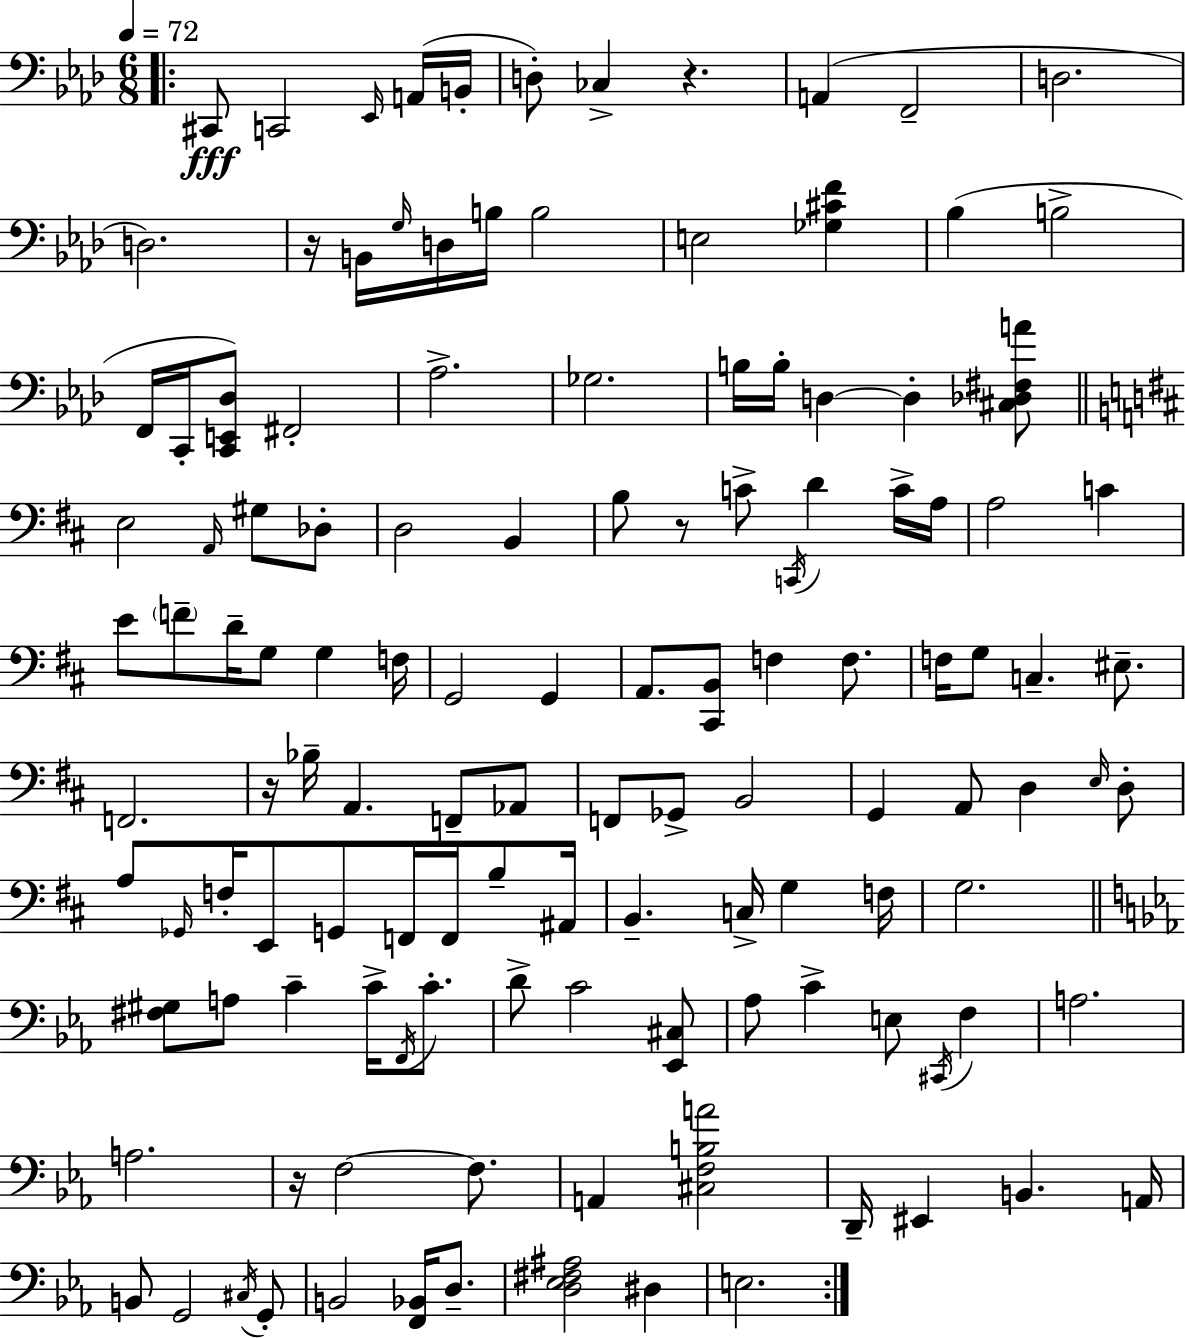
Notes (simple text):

C#2/e C2/h {Eb2/s} A2/s B2/s D3/e Cb3/q R/q. A2/q F2/h D3/h. D3/h. R/s B2/s {G3/s} D3/s B3/s B3/h E3/h [Gb3,C#4,F4]/q Bb3/q B3/h F2/s C2/s [C2,E2,Db3]/e F#2/h Ab3/h. Gb3/h. B3/s B3/s D3/q D3/q [C#3,Db3,F#3,A4]/e E3/h {A2/s} G#3/e Db3/e D3/h B2/q B3/e R/e C4/e {C2/s} D4/q C4/s A3/s A3/h C4/q E4/e F4/e D4/s G3/e G3/q F3/s G2/h G2/q A2/e. [C#2,B2]/e F3/q F3/e. F3/s G3/e C3/q. E#3/e. F2/h. R/s Bb3/s A2/q. F2/e Ab2/e F2/e Gb2/e B2/h G2/q A2/e D3/q {E3/s} D3/e A3/e {Gb2/s} F3/s E2/e G2/e F2/s F2/s B3/e A#2/s B2/q. C3/s G3/q F3/s G3/h. [F#3,G#3]/e A3/e C4/q C4/s {F2/s} C4/e. D4/e C4/h [Eb2,C#3]/e Ab3/e C4/q E3/e {C#2/s} F3/q A3/h. A3/h. R/s F3/h F3/e. A2/q [C#3,F3,B3,A4]/h D2/s E#2/q B2/q. A2/s B2/e G2/h {C#3/s} G2/e B2/h [F2,Bb2]/s D3/e. [D3,Eb3,F#3,A#3]/h D#3/q E3/h.